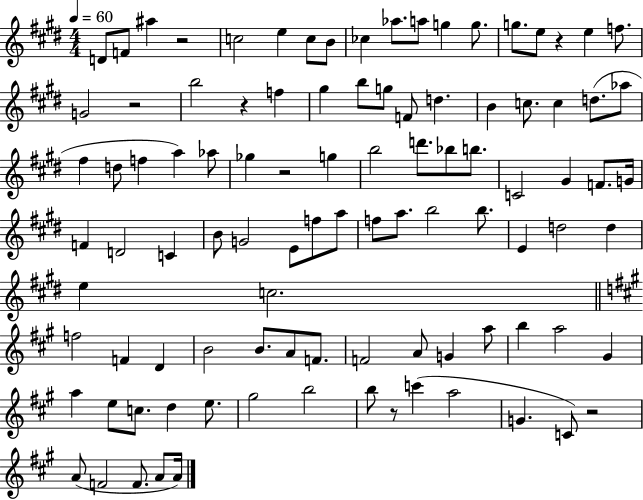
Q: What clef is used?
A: treble